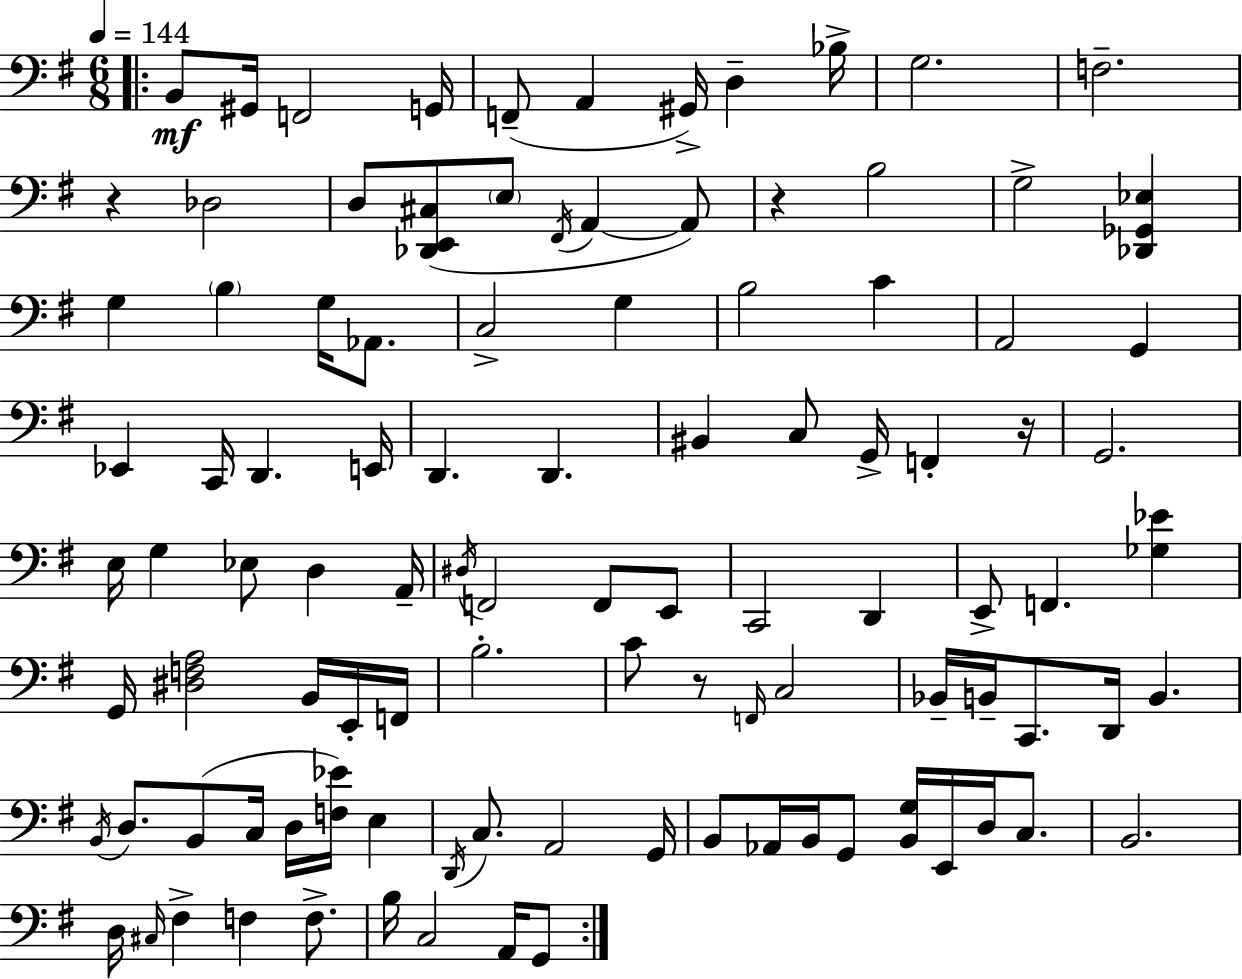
{
  \clef bass
  \numericTimeSignature
  \time 6/8
  \key g \major
  \tempo 4 = 144
  \repeat volta 2 { \bar ".|:" b,8\mf gis,16 f,2 g,16 | f,8--( a,4 gis,16->) d4-- bes16-> | g2. | f2.-- | \break r4 des2 | d8 <des, e, cis>8( \parenthesize e8 \acciaccatura { fis,16 } a,4~ a,8) | r4 b2 | g2-> <des, ges, ees>4 | \break g4 \parenthesize b4 g16 aes,8. | c2-> g4 | b2 c'4 | a,2 g,4 | \break ees,4 c,16 d,4. e,16 | d,4. d,4. | bis,4 c8 g,16-> f,4-. r16 | g,2. | \break e16 g4 ees8 d4 a,16-- | \acciaccatura { dis16 } f,2 f,8 e,8 | c,2 d,4 | e,8-> f,4. <ges ees'>4 | \break g,16 <dis f a>2 b,16 e,16-. f,16 | b2.-. | c'8 r8 \grace { f,16 } c2 | bes,16-- b,16-- c,8. d,16 b,4. | \break \acciaccatura { b,16 } d8. b,8( c16 d16 <f ees'>16) e4 | \acciaccatura { d,16 } c8. a,2 g,16 | b,8 aes,16 b,16 g,8 <b, g>16 e,16 d16 c8. | b,2. | \break d16 \grace { cis16 } fis4-> f4 f8.-> | b16 c2 a,16 g,8 | }
}